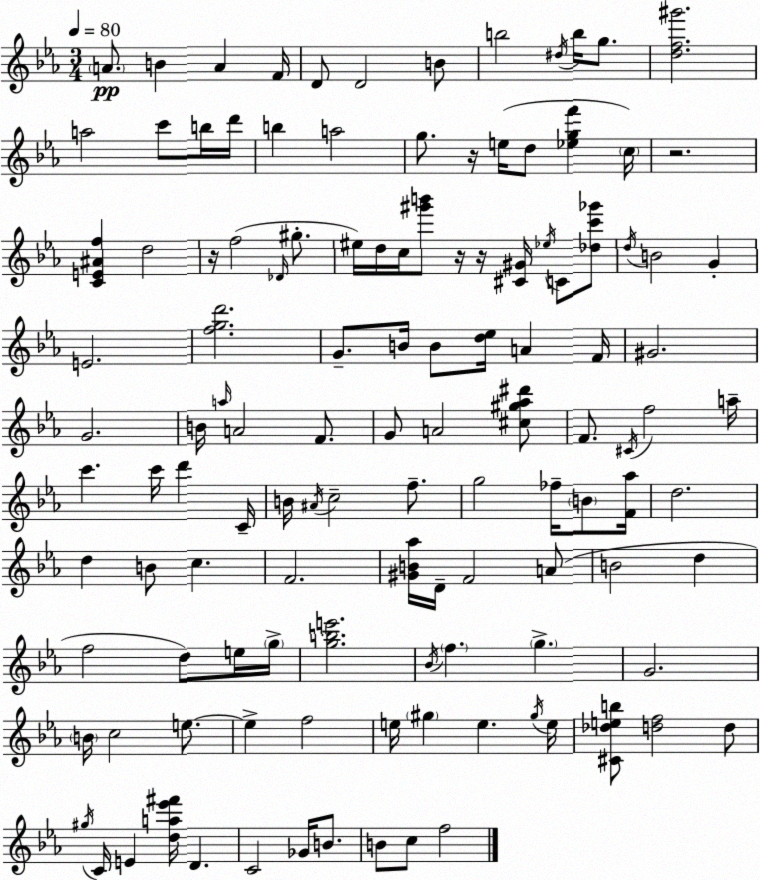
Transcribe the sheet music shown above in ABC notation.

X:1
T:
M:3/4
L:1/8
Q:1/4=80
K:Cm
!pp!=A3/2 =B2 =A2 F/2 | D D4 =B | =b4 {/^d/2} =b/2 g3/2 | [df^g']6 |
=a4 c' =b/2 d'/2 | =b2 =a4 | g3/2 z/2 (=e/2 d [_egf']2 c/2) | z6 |
[C=E^Af]2 d4 | z/2 (f4 {_D/2} .^g3/2 | ^e/2) d/2 c/2 [^g'=b'] z/2 z/2 [^C^G]/2 {/_e/2} =C [_d=c'_g'] | {/d/2} =B4 .G2 |
=E6 | [fgd']6 | !tenuto!G3/2 =B/2 =B [de]/2 =A2 F/2 | ^G6 |
G6 | =B/2 {=a/2} =A4 F3/2 | G =A4 [^c^g_a^d'] | F3/2 {/^C/2} f4 !tenuto!=a/2 |
c'3 c'/2 d'2 !tenuto!C/2 | =B/2 {/^A/2} !tenuto!c4 !tenuto!f3/2 | g4 !tenuto!_f/2 =B [=Fa]/2 | d6 |
d2 =B c3 | F6 | [^G=Ba]/2 !tenuto!D/2 F4 (=A | =B4 d2 |
f4 d) =e/2 !accent!g/2 | [g=b=e']6 | {/B/2} f3 !accent!g3 | G6 |
=B/2 c4 =e3/2- | !accent!=e2 f4 | =e/2 ^g2 =e3 {/^g/2} =e/2 | [^C_d=e=b] [=df]4 =d |
{/^g/2} C/2 =E2 [d=a_e'^f']/2 D3 | C4 _G/2 =B3/2 | =B c f4 |]